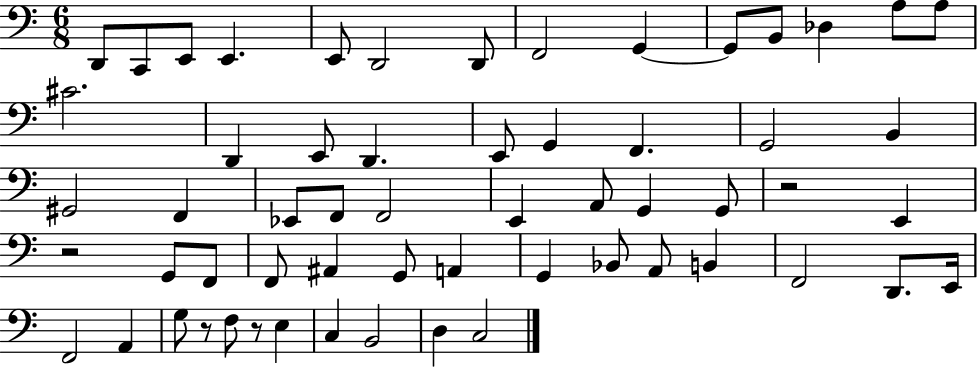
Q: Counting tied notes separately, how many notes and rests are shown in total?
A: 59